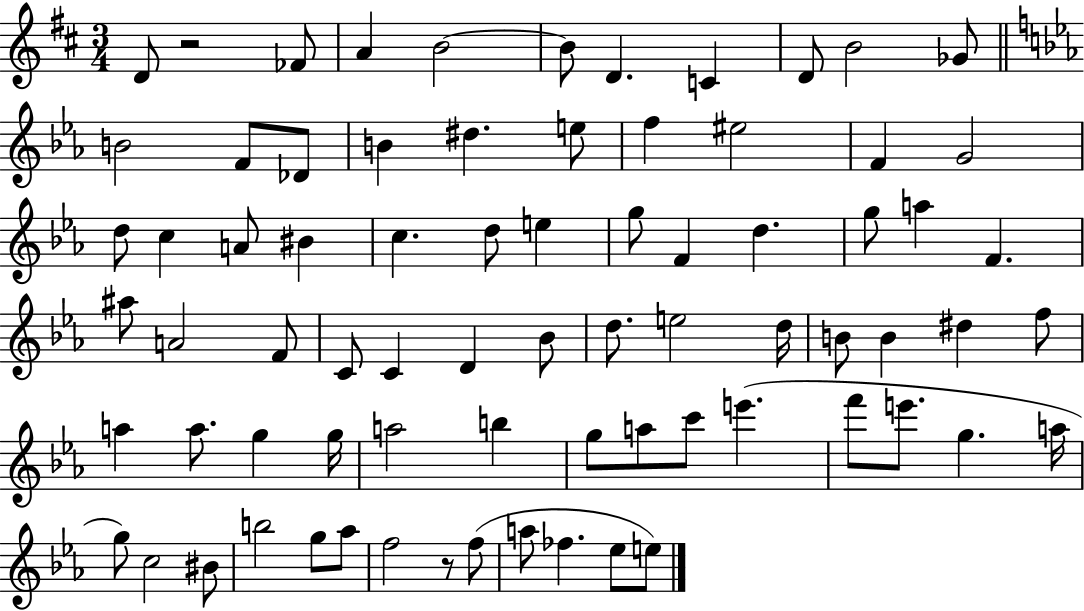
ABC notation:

X:1
T:
M:3/4
L:1/8
K:D
D z4 _F | A2 B4- | B D3 =C2 | D B4 _G ||
K:Eb
=B4 F _D | =B2 ^d3 =e | f2 ^e4 | F2 G4 |
d c2 =A ^B2 | c3 d =e2 | g F2 d3 | g =a2 F3 |
^a =A4 F | C C2 D2 B | d3/2 =e4 d/2 | =B =B2 ^d2 f |
=a2 =a3/2 g2 g/2 | =a4 =b2 | g =a c' (=e'3 | f' =e'3/2 g3 =a/2 |
g) c4 ^B | =b4 g a | f4 z (f | =a _f3 e =e) |]